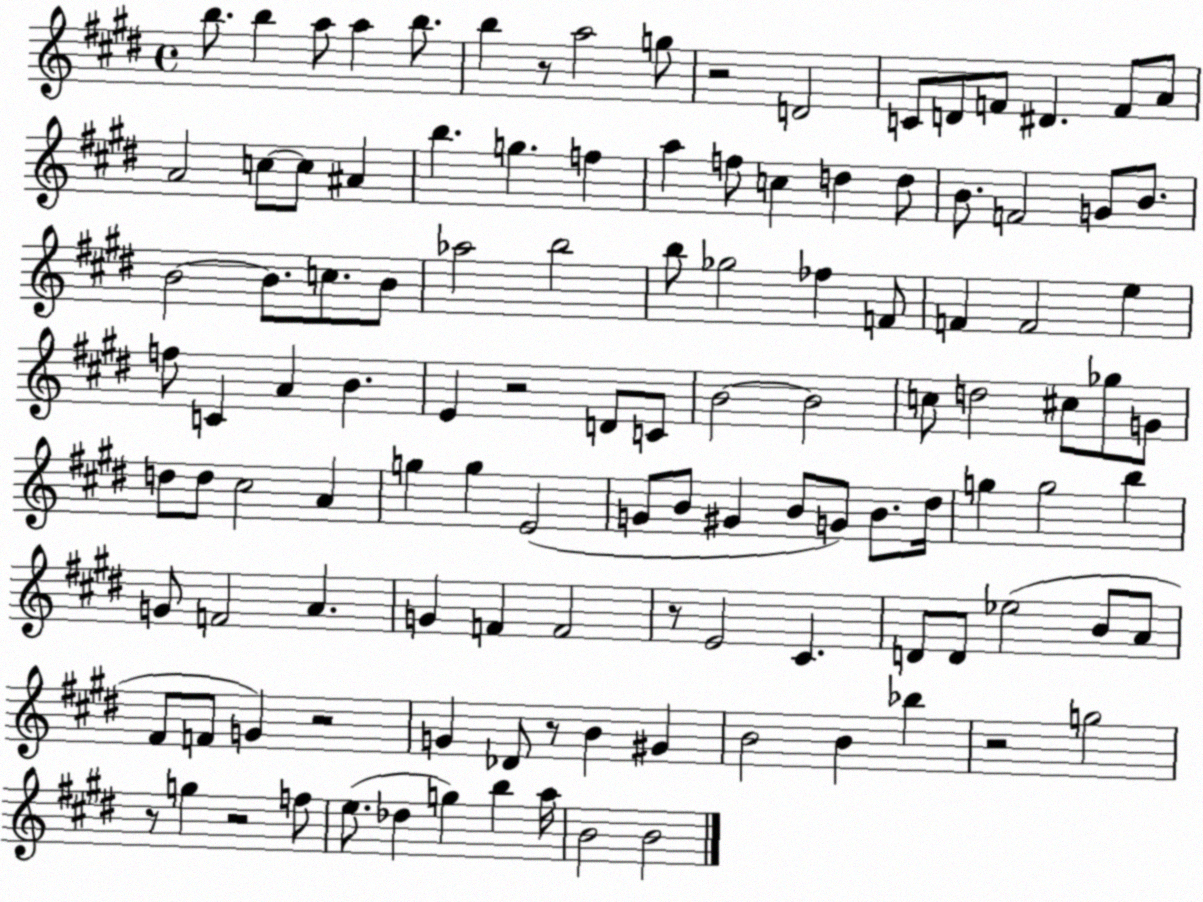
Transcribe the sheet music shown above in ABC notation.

X:1
T:
M:C
L:1/8
K:E
b3/2 b2 a a2 b3/2 | b2 z a4 =g | z4 =D4 | =C =D =F ^D3 =F A |
A4 =c- =c ^A2 | b3 =g3 =f2 | a2 =f =c2 =d2 =d | B3/2 =F4 =G B3/2 |
B4- B3/2 =c3/2 B | _a4 b4 | b _g4 _f2 =F | =F2 =F4 e2 |
=f =C2 A2 B3 | E2 z4 =D =C | B4- B4 | =c =d4 ^c _g =G |
=d =d c4 A2 | =g2 =g2 (E4 | =G B ^G2 B =G) B3/2 d/2 | =g2 =g4 b2 |
=G =F4 A3 | =G2 =F2 =F4 | z E4 C3 | =D =D (_e4 B A |
F =F =G2) z4 | =G2 _D z B2 ^G2 | B4 B2 _b2 | z4 =g4 |
z =g2 z4 =f | (e3/2 _d2 =g2) b2 a/2 | B4 B4 |]